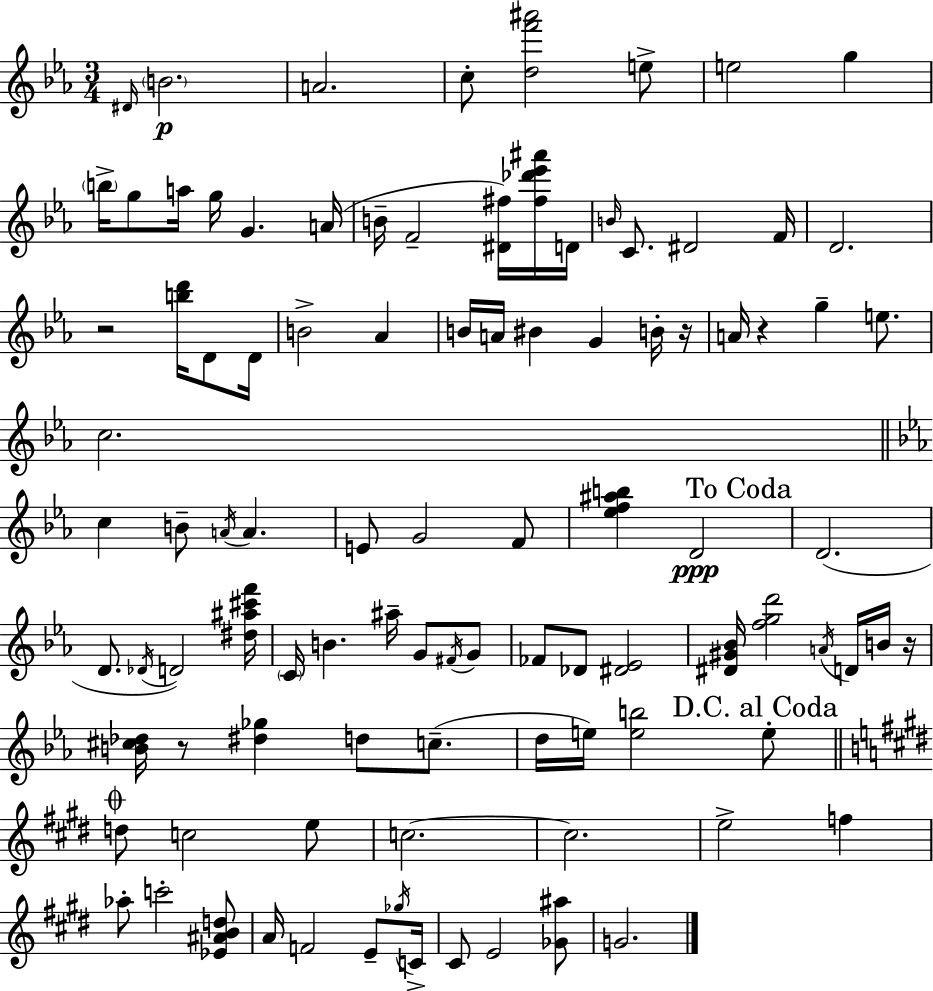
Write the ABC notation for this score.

X:1
T:
M:3/4
L:1/8
K:Cm
{^D/2} !p!=B6 | =A6 | .c [df'^a']4 !accent!=e | =e4 g2 |
!accent!=b/2 g =a/2 g/2 G3 (=A/2 | !tenuto!=B/2 !tenuto!F4 [^D^f]/2) [^f_d'e'^a']/2 =D/2 | {=B/2} C3/2 ^D4 F/2 | D6 |
z4 [=bd']/2 D D/2 | !accent!=B4 A2 | =B/2 =A/2 ^B2 G2 .=B/2 z/2 | =A/2 z2 !tenuto!g2 =e3/2 |
c6 ||
K:Eb
c2 !tenuto!=B {/=A/2} =A3 | =E G4 F | [ef^a=b]2 !ppp!D4 "^To Coda"| (D6 |
D3/2 {/_D/2} =D4) [^d^a^c'f']/2 | C/2 =B3 !tenuto!^a/2 G {/^F/2} G | _F _D [^DE]4 | [^D^GB]/2 [f=g=d']4 {/=A/2} =D/2 =B/2 z/2 |
[=B^c_d]/2 z [^d_g]2 =d (!tenuto!=c3/2 | d/2 =e/2) [=e=b]4 .=e "^D.C. al Coda"||
K:E
!coda!=d =c4 e | =c6- | =c6 | !accent!e4 =f2 |
._a .=c'4 [_E^AB=d] | A/2 =F4 !tenuto!E {/_g/2} !accent!=C/2 | C E4 [_G^a] | =G6 |]